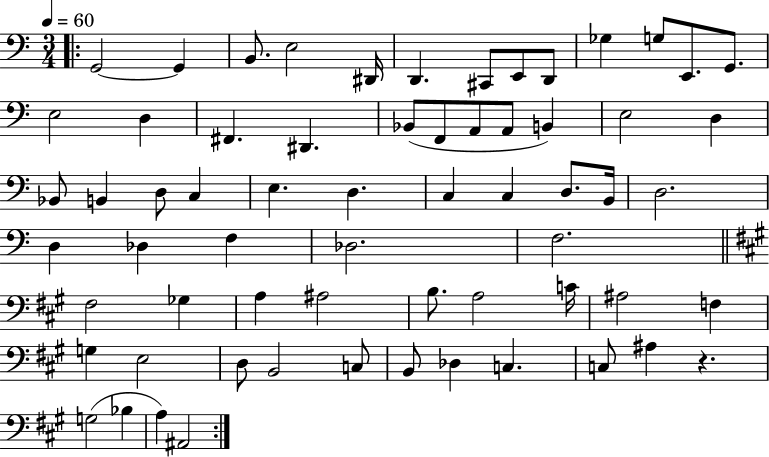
G2/h G2/q B2/e. E3/h D#2/s D2/q. C#2/e E2/e D2/e Gb3/q G3/e E2/e. G2/e. E3/h D3/q F#2/q. D#2/q. Bb2/e F2/e A2/e A2/e B2/q E3/h D3/q Bb2/e B2/q D3/e C3/q E3/q. D3/q. C3/q C3/q D3/e. B2/s D3/h. D3/q Db3/q F3/q Db3/h. F3/h. F#3/h Gb3/q A3/q A#3/h B3/e. A3/h C4/s A#3/h F3/q G3/q E3/h D3/e B2/h C3/e B2/e Db3/q C3/q. C3/e A#3/q R/q. G3/h Bb3/q A3/q A#2/h